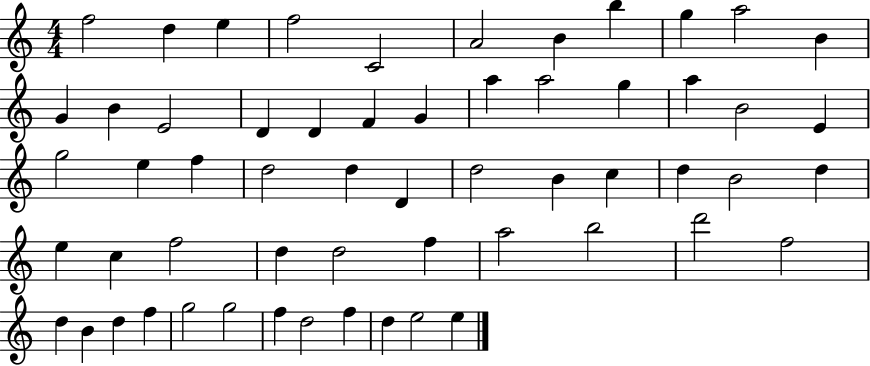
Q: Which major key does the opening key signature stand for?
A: C major